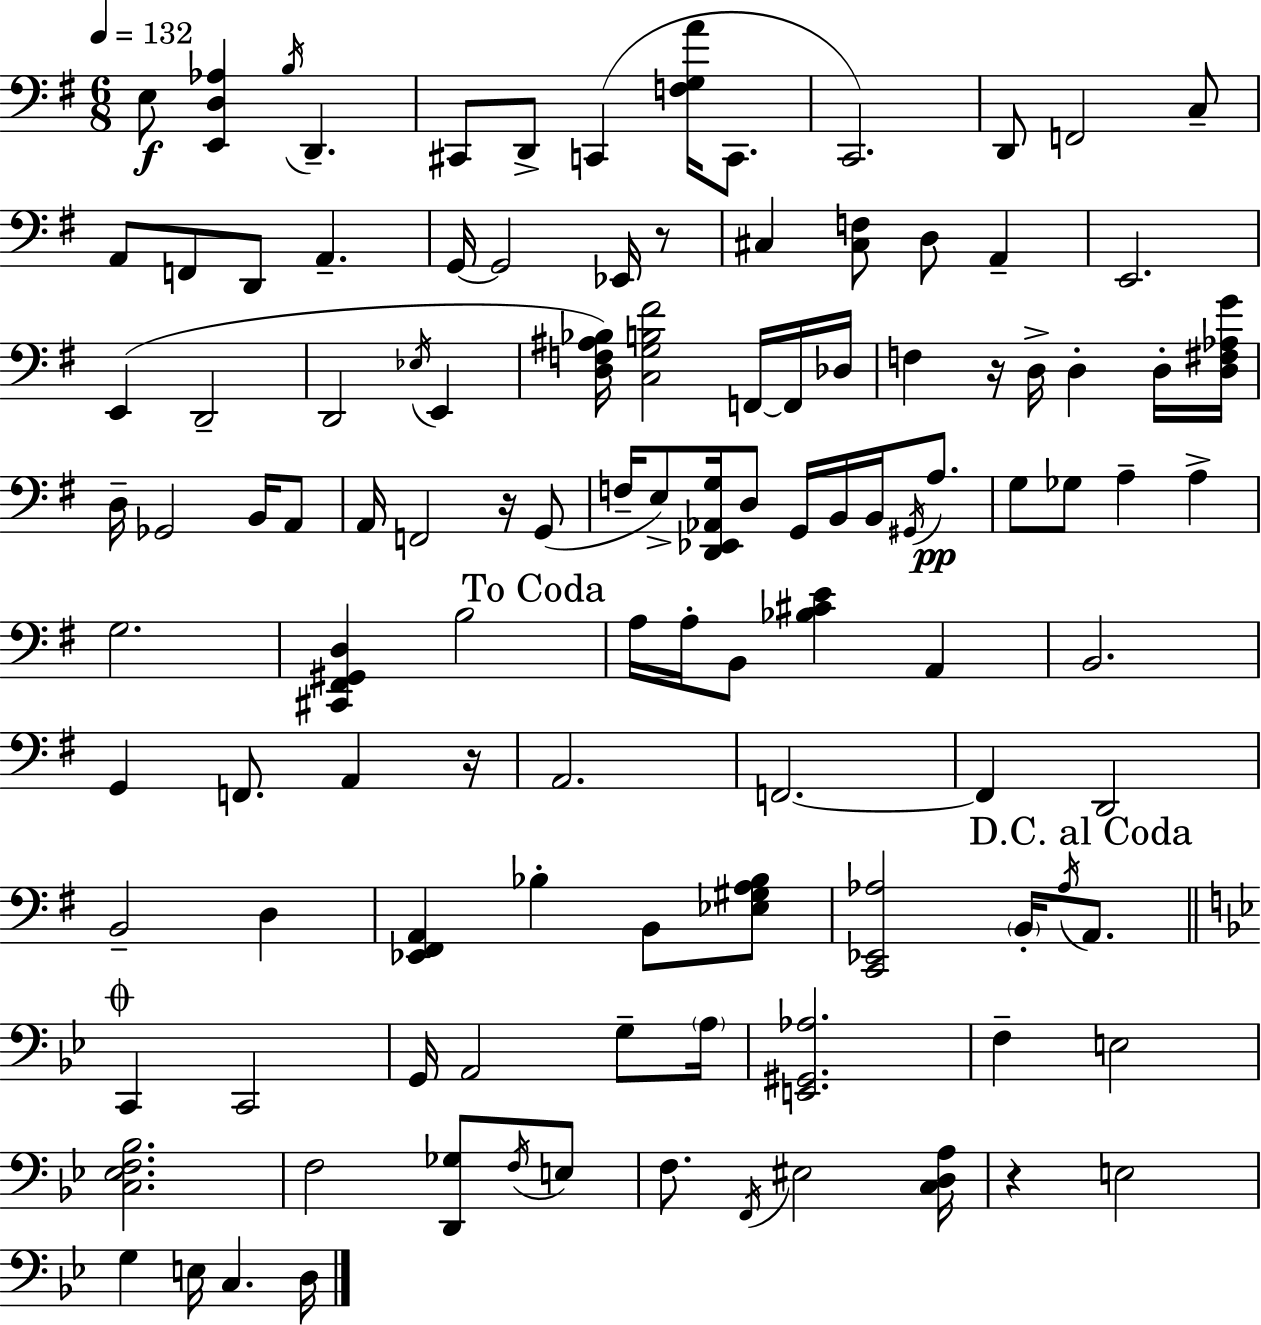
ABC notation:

X:1
T:
M:6/8
L:1/8
Q:1/4=132
K:G clef=bass
!f!E, [E,,D,_A,]2 {/B,/2} !tenuto!D,,3 | ^C,, !accent!D,, (=C,,2 [=F,G,A]/2 =C,,3/2 | C,,6) | D,, =F,,4 !tenuto!C, |
A,, =F,, D,, !tenuto!A,,3 | G,,/2- G,,4 _E,,/2 z | ^C,2 [^C,=F,] D, !tenuto!A,,2 | E,,6 |
(E,,2 !tenuto!D,,4 | D,,4 {/_E,/2} =E,,2 | [D,=F,^A,_B,]/2) [C,G,=B,^F]4 =F,,/2- =F,,/2 _D,/2 | =F,2 z/2 !accent!D,/2 .D,2 .D,/2 [D,^F,_A,G]/2 |
!tenuto!D,/2 _G,,4 B,,/2 A,, | A,,/2 =F,,4 z/2 (G,, | !tenuto!=F,/2 !accent!E,) [D,,_E,,_A,,G,]/2 D, G,,/2 B,,/2 B,,/2 {/^G,,/2} !pp!=A,3/2 | G, _G, !tenuto!A,2 !accent!A,2 |
G,6 | [^C,,F,,^G,,D,]2 B,4 "^To Coda"| A,/2 .A,/2 B,, [_B,^CE]2 A,,2 | B,,6 |
G,,2 =F,,3/2 A,,2 z/2 | A,,6 | =F,,6- | =F,,2 D,,4 |
!tenuto!B,,4 D,2 | [_E,,F,,A,,]2 ._B,2 =B,, [_E,^G,A,_B,] | [C,,_E,,_A,]4 .B,,/2 {/_A,/2} =A,,3/2 "^D.C. al Coda"||
K:Bb clef=bass
!coda!C,,2 C,,4 | G,,/2 A,,4 !tenuto!G, A,/2 | [=E,,^G,,_A,]6 | !tenuto!F,2 =E,4 |
[C,E,F,B,]6 | F,4 [D,,_G,] {/F,/2} =E, | F,3/2 {/F,,/2} ^E,4 [C,D,A,]/2 | z2 =E,4 |
G,2 =E,/2 C,3 D,/2 |]